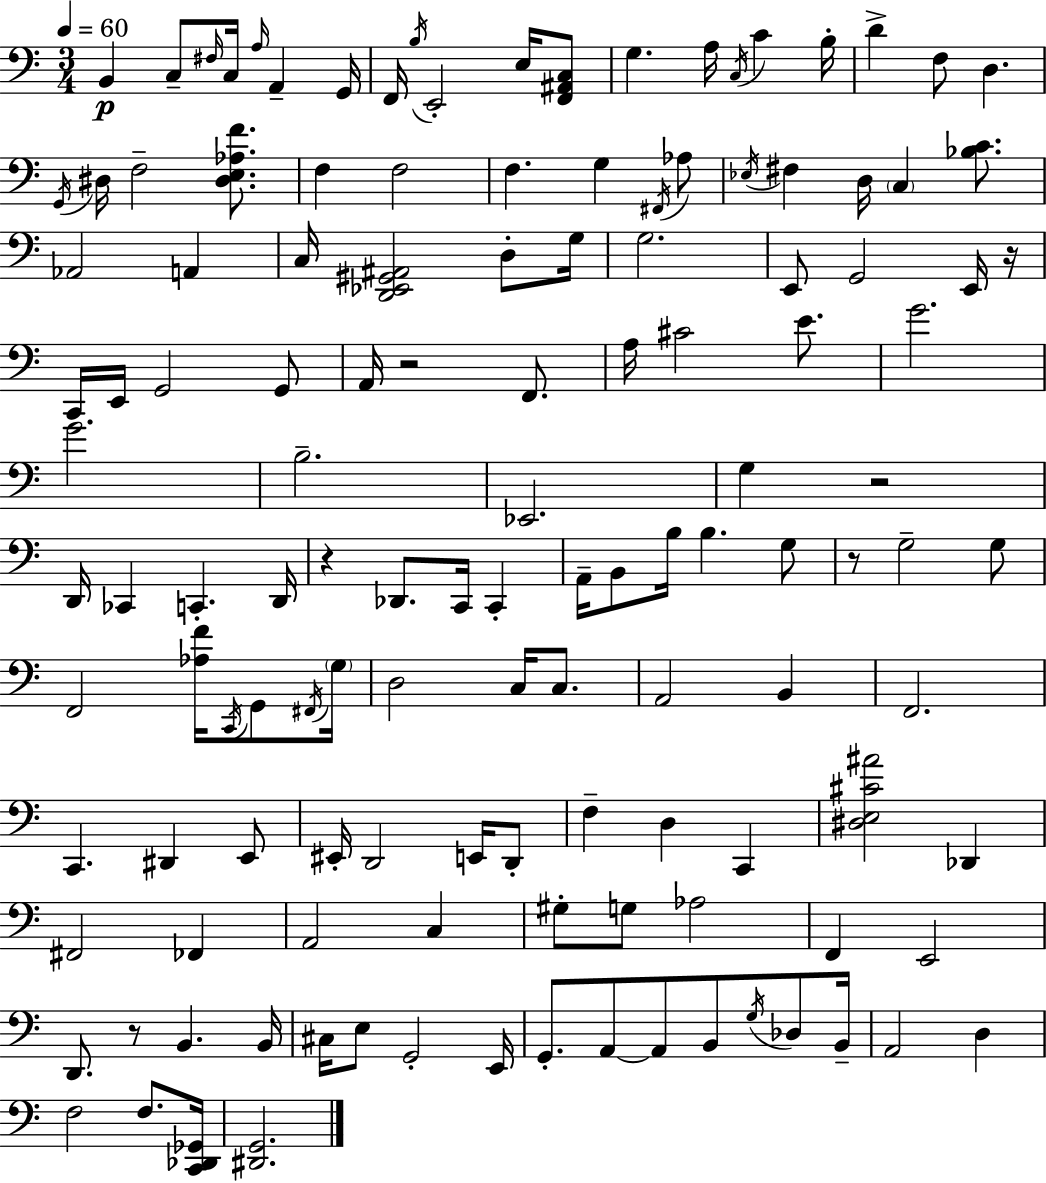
{
  \clef bass
  \numericTimeSignature
  \time 3/4
  \key a \minor
  \tempo 4 = 60
  b,4\p c8-- \grace { fis16 } c16 \grace { a16 } a,4-- g,16 | f,16 \acciaccatura { b16 } e,2-. e16 <f, ais, c>8 | g4. a16 \acciaccatura { c16 } c'4 b16-. | d'4-> f8 d4. | \break \acciaccatura { g,16 } dis16 f2-- <dis e aes f'>8. | f4 f2 | f4. g4 \acciaccatura { fis,16 } aes8 | \acciaccatura { ees16 } fis4 d16 \parenthesize c4 <bes c'>8. | \break aes,2 a,4 | c16 <d, ees, gis, ais,>2 d8-. g16 | g2. | e,8 g,2 e,16 r16 | \break c,16 e,16 g,2 g,8 | a,16 r2 f,8. | a16 cis'2 e'8. | g'2. | \break g'2. | b2.-- | ees,2. | g4 r2 | \break d,16 ces,4 c,4.-. d,16 | r4 des,8. c,16 c,4-. | a,16-- b,8 b16 b4. g8 | r8 g2-- g8 | \break f,2 <aes f'>16 \acciaccatura { c,16 } g,8 \acciaccatura { fis,16 } \parenthesize g16 | d2 c16 c8. | a,2 b,4 | f,2. | \break c,4. dis,4 e,8 | eis,16-. d,2 e,16 d,8-. | f4-- d4 c,4 | <dis e cis' ais'>2 des,4 | \break fis,2 fes,4 | a,2 c4 | gis8-. g8 aes2 | f,4 e,2 | \break d,8. r8 b,4. b,16 | cis16 e8 g,2-. e,16 | g,8.-. a,8~ a,8 b,8 \acciaccatura { g16 } des8 b,16-- | a,2 d4 | \break f2 f8. <c, des, ges,>16 | <dis, g,>2. | \bar "|."
}